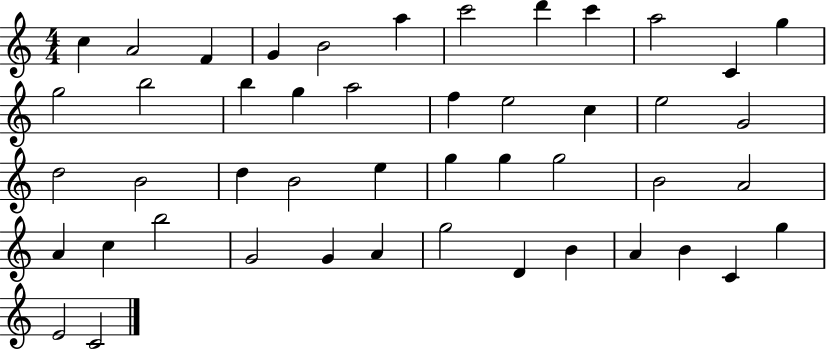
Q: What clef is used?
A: treble